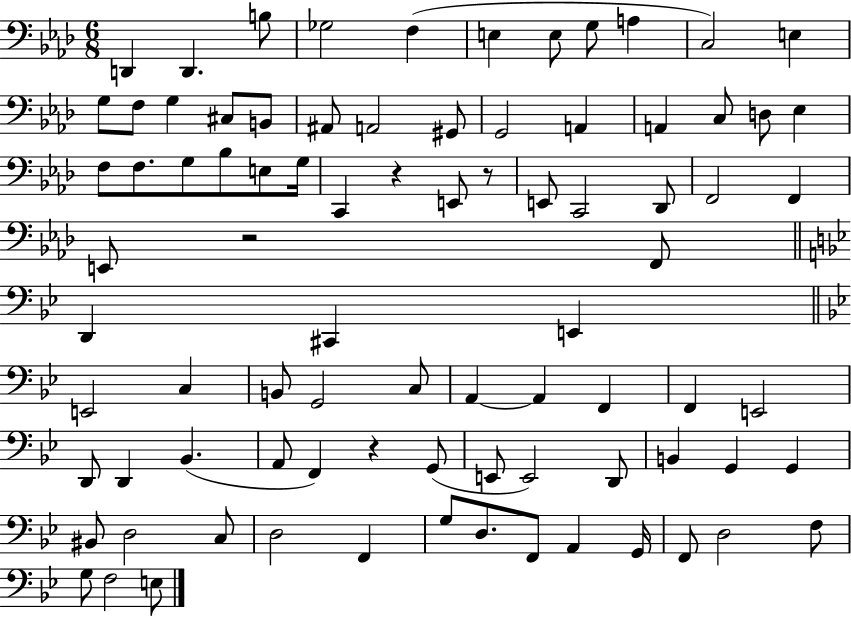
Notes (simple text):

D2/q D2/q. B3/e Gb3/h F3/q E3/q E3/e G3/e A3/q C3/h E3/q G3/e F3/e G3/q C#3/e B2/e A#2/e A2/h G#2/e G2/h A2/q A2/q C3/e D3/e Eb3/q F3/e F3/e. G3/e Bb3/e E3/e G3/s C2/q R/q E2/e R/e E2/e C2/h Db2/e F2/h F2/q E2/e R/h F2/e D2/q C#2/q E2/q E2/h C3/q B2/e G2/h C3/e A2/q A2/q F2/q F2/q E2/h D2/e D2/q Bb2/q. A2/e F2/q R/q G2/e E2/e E2/h D2/e B2/q G2/q G2/q B#2/e D3/h C3/e D3/h F2/q G3/e D3/e. F2/e A2/q G2/s F2/e D3/h F3/e G3/e F3/h E3/e